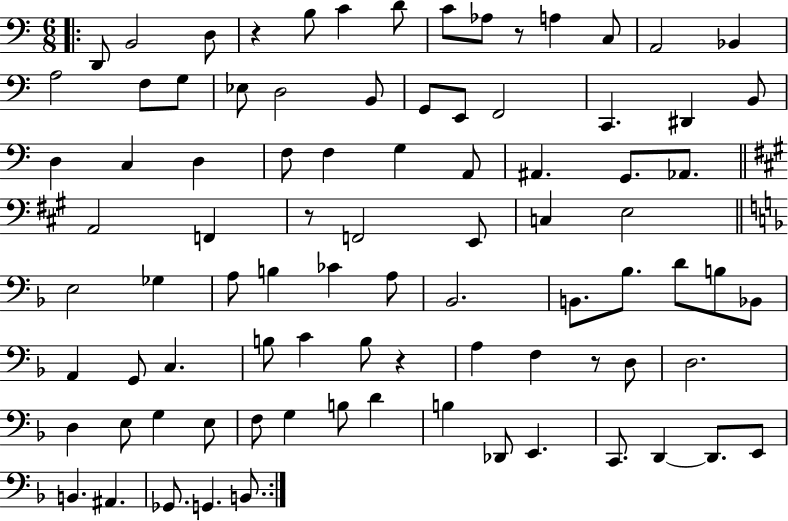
D2/e B2/h D3/e R/q B3/e C4/q D4/e C4/e Ab3/e R/e A3/q C3/e A2/h Bb2/q A3/h F3/e G3/e Eb3/e D3/h B2/e G2/e E2/e F2/h C2/q. D#2/q B2/e D3/q C3/q D3/q F3/e F3/q G3/q A2/e A#2/q. G2/e. Ab2/e. A2/h F2/q R/e F2/h E2/e C3/q E3/h E3/h Gb3/q A3/e B3/q Cb4/q A3/e Bb2/h. B2/e. Bb3/e. D4/e B3/e Bb2/e A2/q G2/e C3/q. B3/e C4/q B3/e R/q A3/q F3/q R/e D3/e D3/h. D3/q E3/e G3/q E3/e F3/e G3/q B3/e D4/q B3/q Db2/e E2/q. C2/e. D2/q D2/e. E2/e B2/q. A#2/q. Gb2/e. G2/q. B2/e.